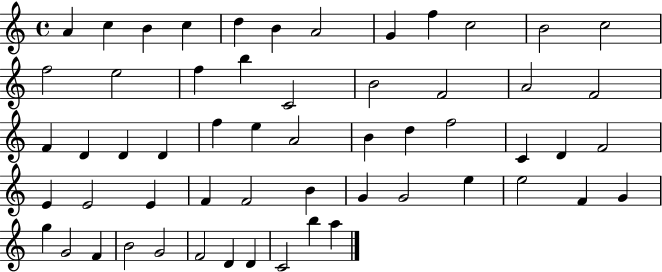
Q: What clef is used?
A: treble